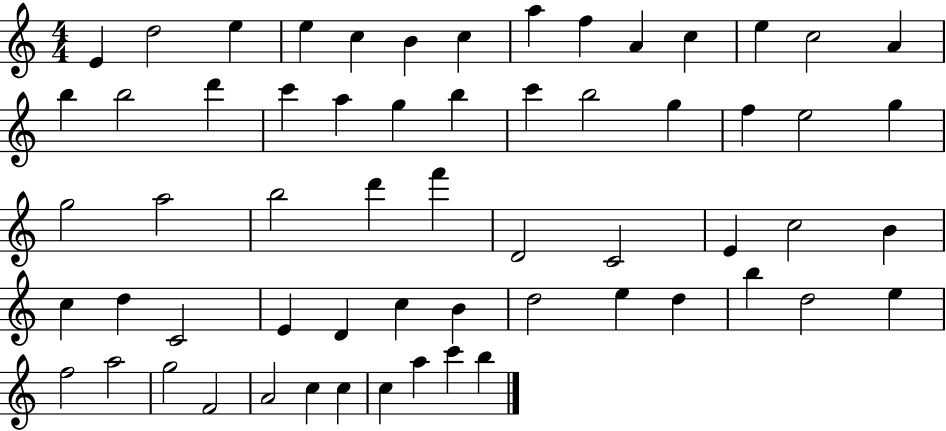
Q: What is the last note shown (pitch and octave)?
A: B5